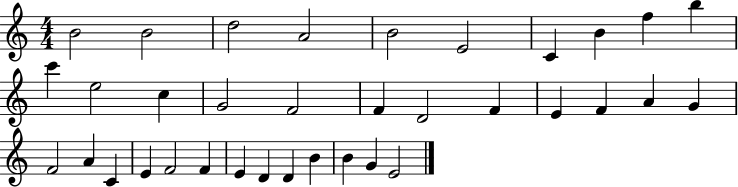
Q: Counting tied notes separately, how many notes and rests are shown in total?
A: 35